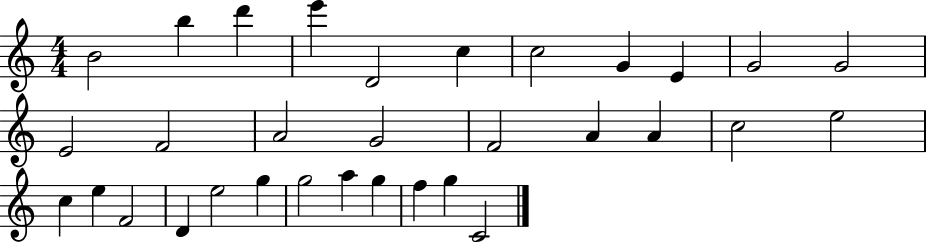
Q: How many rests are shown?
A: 0